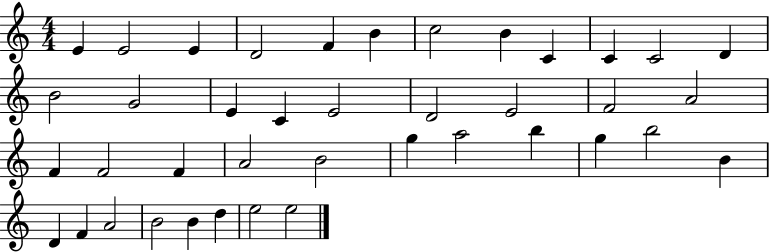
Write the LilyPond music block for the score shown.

{
  \clef treble
  \numericTimeSignature
  \time 4/4
  \key c \major
  e'4 e'2 e'4 | d'2 f'4 b'4 | c''2 b'4 c'4 | c'4 c'2 d'4 | \break b'2 g'2 | e'4 c'4 e'2 | d'2 e'2 | f'2 a'2 | \break f'4 f'2 f'4 | a'2 b'2 | g''4 a''2 b''4 | g''4 b''2 b'4 | \break d'4 f'4 a'2 | b'2 b'4 d''4 | e''2 e''2 | \bar "|."
}